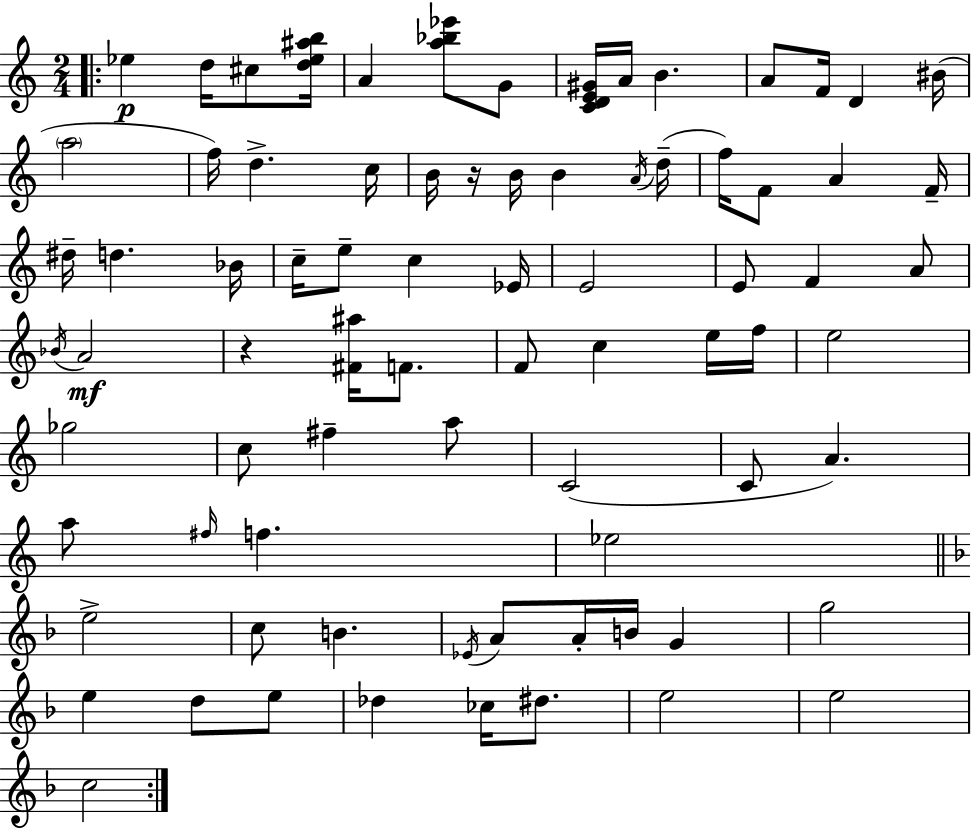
Eb5/q D5/s C#5/e [D5,Eb5,A#5,B5]/s A4/q [A5,Bb5,Eb6]/e G4/e [C4,D4,E4,G#4]/s A4/s B4/q. A4/e F4/s D4/q B#4/s A5/h F5/s D5/q. C5/s B4/s R/s B4/s B4/q {A4/s} D5/s F5/s F4/e A4/q F4/s D#5/s D5/q. Bb4/s C5/s E5/e C5/q Eb4/s E4/h E4/e F4/q A4/e {Bb4/s} A4/h R/q [F#4,A#5]/s F4/e. F4/e C5/q E5/s F5/s E5/h Gb5/h C5/e F#5/q A5/e C4/h C4/e A4/q. A5/e {F#5/s} F5/q. Eb5/h E5/h C5/e B4/q. {Eb4/s} A4/e A4/s B4/s G4/q G5/h E5/q D5/e E5/e Db5/q Cb5/s D#5/e. E5/h E5/h C5/h